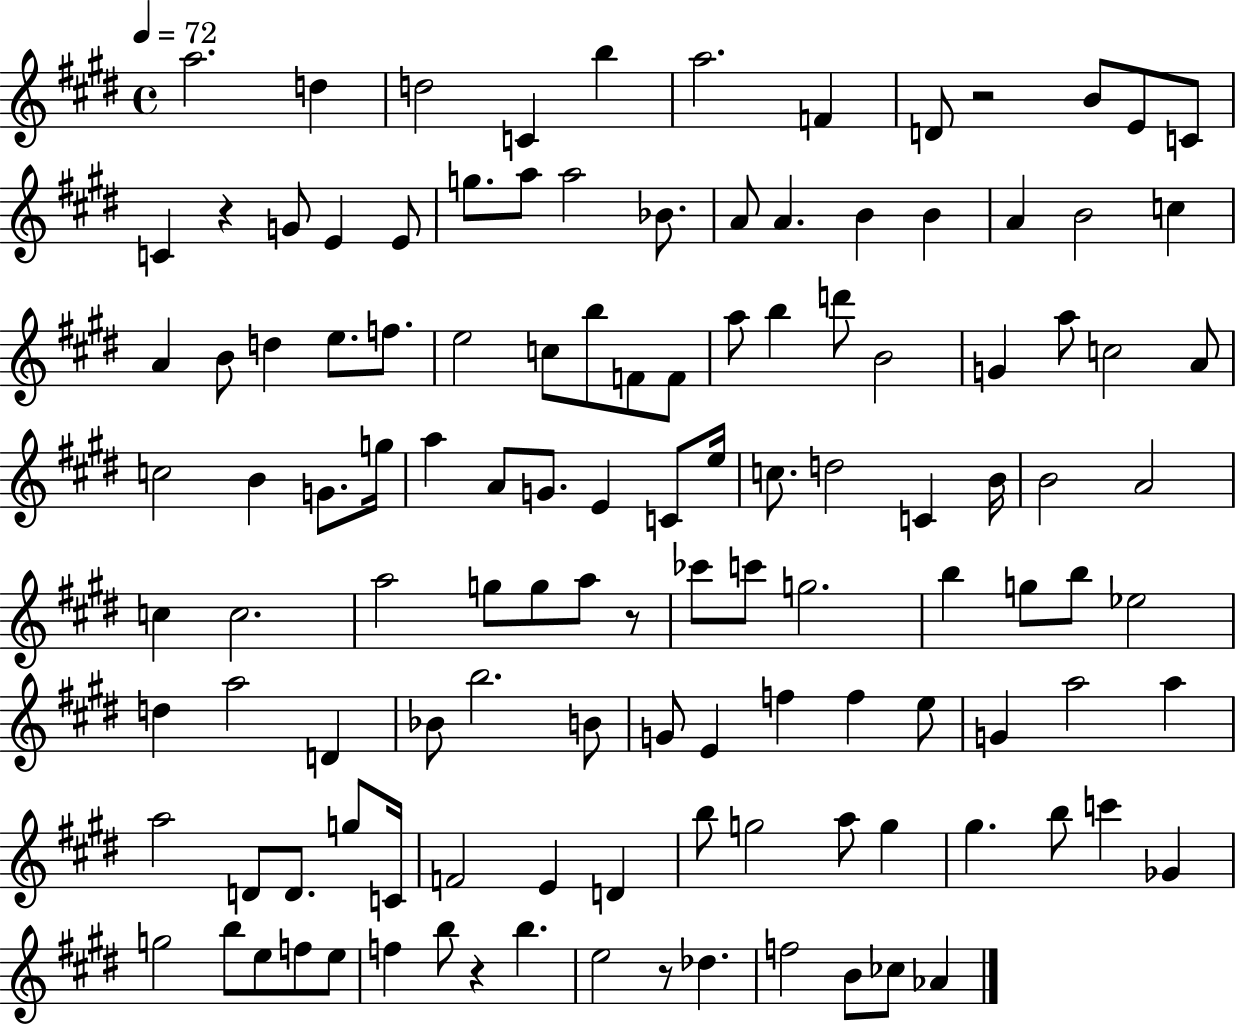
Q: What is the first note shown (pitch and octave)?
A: A5